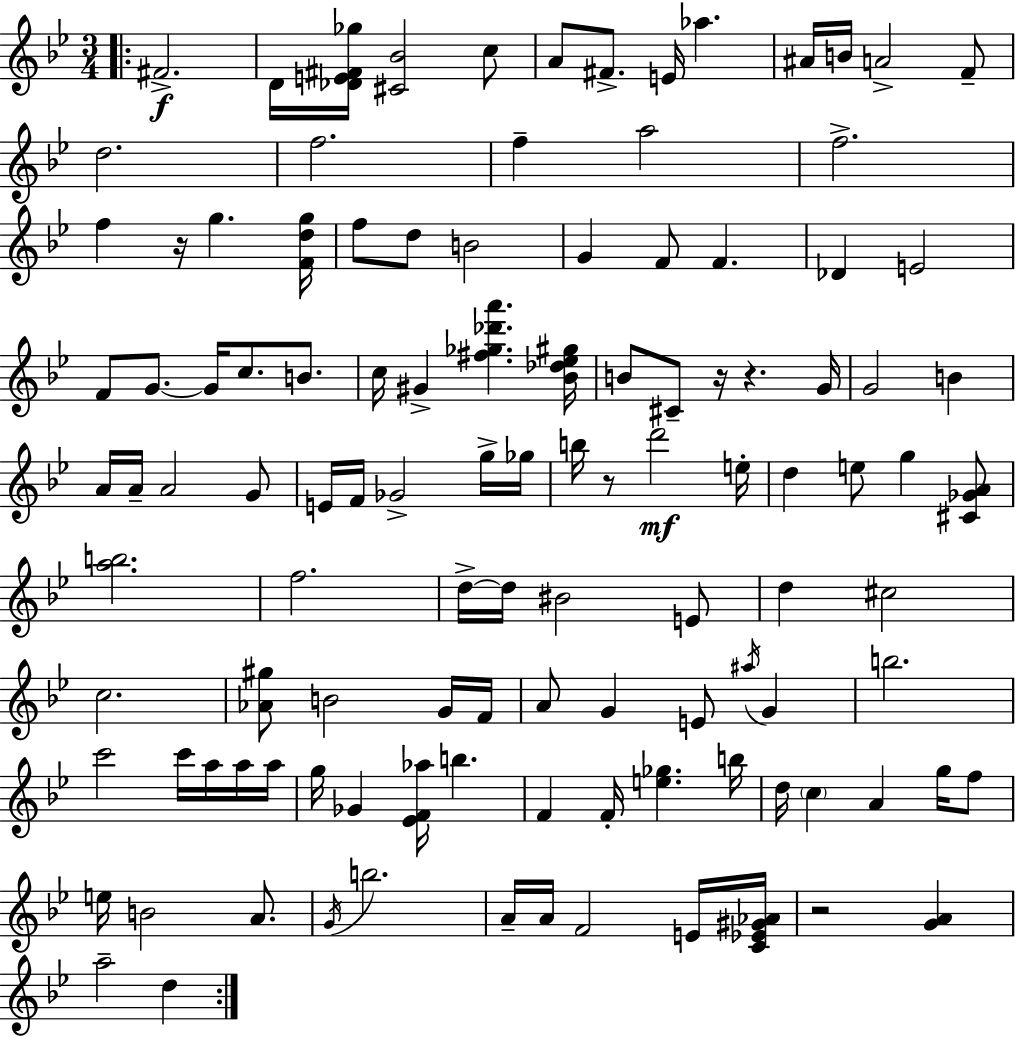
{
  \clef treble
  \numericTimeSignature
  \time 3/4
  \key g \minor
  \repeat volta 2 { \bar ".|:" fis'2.->\f | d'16 <des' e' fis' ges''>16 <cis' bes'>2 c''8 | a'8 fis'8.-> e'16 aes''4. | ais'16 b'16 a'2-> f'8-- | \break d''2. | f''2. | f''4-- a''2 | f''2.-> | \break f''4 r16 g''4. <f' d'' g''>16 | f''8 d''8 b'2 | g'4 f'8 f'4. | des'4 e'2 | \break f'8 g'8.~ g'16 c''8. b'8. | c''16 gis'4-> <fis'' ges'' des''' a'''>4. <bes' des'' ees'' gis''>16 | b'8 cis'8-- r16 r4. g'16 | g'2 b'4 | \break a'16 a'16-- a'2 g'8 | e'16 f'16 ges'2-> g''16-> ges''16 | b''16 r8 d'''2\mf e''16-. | d''4 e''8 g''4 <cis' ges' a'>8 | \break <a'' b''>2. | f''2. | d''16->~ d''16 bis'2 e'8 | d''4 cis''2 | \break c''2. | <aes' gis''>8 b'2 g'16 f'16 | a'8 g'4 e'8 \acciaccatura { ais''16 } g'4 | b''2. | \break c'''2 c'''16 a''16 a''16 a''16 | g''16 ges'4 <ees' f' aes''>16 b''4. | f'4 f'16-. <e'' ges''>4. b''16 | d''16 \parenthesize c''4 a'4 g''16 f''8 | \break e''16 b'2 a'8. | \acciaccatura { g'16 } b''2. | a'16-- a'16 f'2 e'16 <c' ees' gis' aes'>16 | r2 <g' a'>4 | \break a''2-- d''4 | }
}